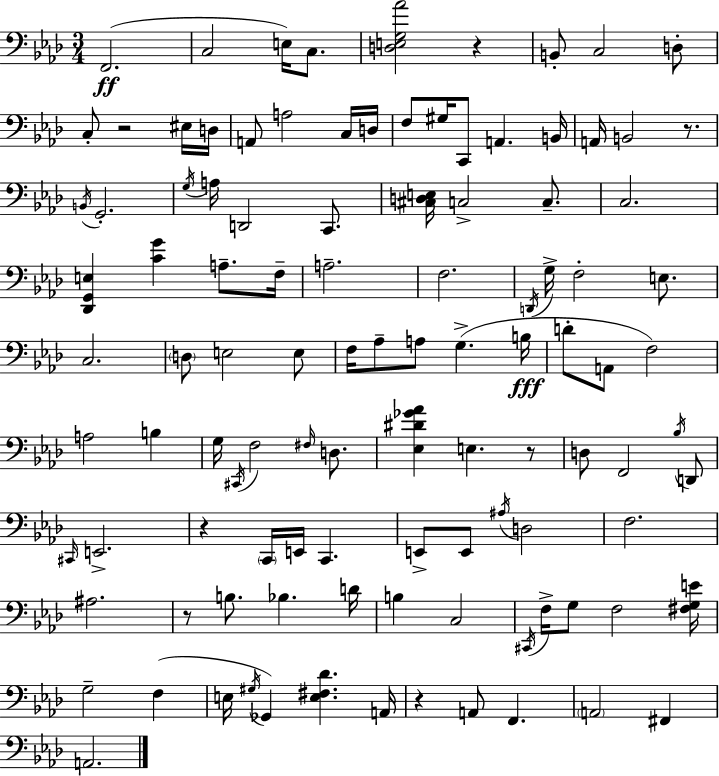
X:1
T:
M:3/4
L:1/8
K:Ab clef=bass
(!ff!F,,6 | C,4 =E,/2) C,3/2 | [=D,=E,G,A]4 z2 | .=B,, C,4 .=D, |
.C, z4 ^E,/2 =D,/2 | =A,, =A,4 C,/2 =D,/2 | F, ^G,/2 C,, =A,,3 =B,,/2 | =A,,/2 =B,,4 z3/2 |
{/=B,,/2} .G,,6 | {/G,/2} =A,/2 =D,,4 C,,3/2 | [^C,=D,=E,]/2 !accent!=C,4 !tenuto!=C,3/2 | C,6 |
[D,,G,,=E,]2 [CG]2 !tenuto!=A,3/2 !tenuto!F,/2 | !tenuto!=A,6 | F,6 | {/=D,,/2} !accent!G,/2 .F,4 =E,3/2 |
C,6 | =D, =E,4 =E, | F,/2 !tenuto!A, =A, (!accent!G,3 !fff!=B,/2 | .=D =A,, F,4) |
=A,4 =B,2 | G,/2 {/^C,,/2} F,4 {^F,/2} =D,3/2 | [E,^D_GA]2 =E,3 z | =D, F,,4 {/B,/2} =D,, |
{^C,,/2} !accent!=E,,6 | z2 C,,/2 =E,,/2 C,,3 | !accent!=E,, =E,, {/^A,/2} =D,4 | F,6 |
^A,6 | z =B,3/2 _B,3 =D/2 | =B,2 C,4 | {/^C,,/2} !accent!F,/2 G, F,4 [^F,G,=E]/2 |
!tenuto!G,4 (F,2 | =E,/2 {/^G,/2} _G,,2) [=E,^F,D]3 =A,,/2 | z2 =A,, F,,3 | =A,,4 ^F,,2 |
=A,,6 |]